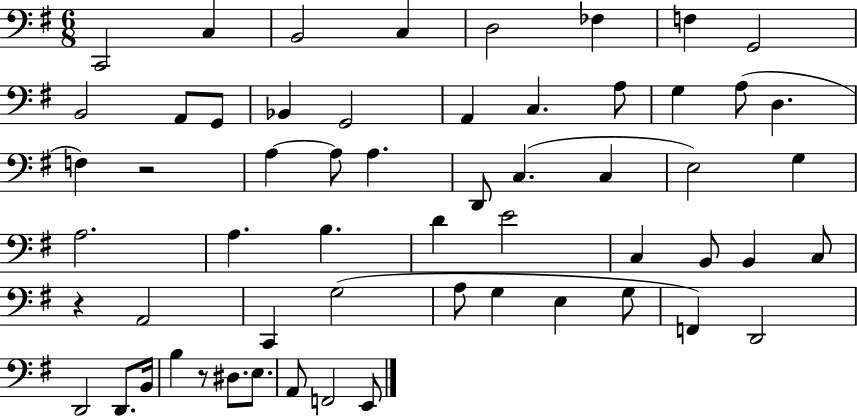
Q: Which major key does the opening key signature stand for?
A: G major